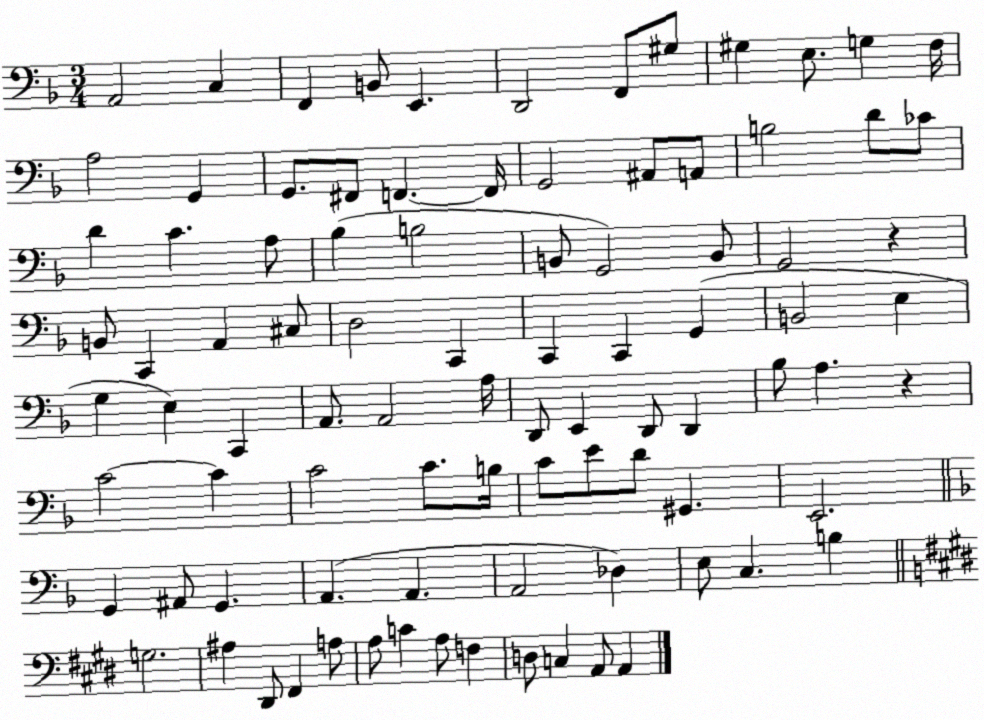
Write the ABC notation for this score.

X:1
T:
M:3/4
L:1/8
K:F clef=bass
A,,4 C,2 | F,,2 =B,, E,,3 | D,,4 F,, ^G, | ^G,2 E,3/2 =G,2 F,/2 |
A,4 G,,2 | G,,3/2 ^F,, =F,,3- =F,,/2 | G,,4 ^A,, =A,, | =B,4 D _C |
D2 C3 A, | (B,2 =B,4 | =B,, G,,4) =B,, | G,,4 z2 |
=B,, C,,2 A,,2 ^C, | D,4 C,,2 | C,,2 C,,2 (G,,2 | =B,,4 E,2 |
G,2 E,2) C,,2 | A,,3/2 A,,4 A,/2 | D,, E,,2 D,, D,,2 | B, A,3 z2 |
C4- C2 | C4 C3/2 =B,/2 | C E D ^G,,3 | E,,6 ||
K:F clef=bass
G,,2 ^A,, G,,3 | (A,,3 A,,3 | A,,4 _D,2) | E, C,3 =B,2 ||
K:E clef=bass
=G,6 | ^A,2 D,, F,,2 =A, | A, =C2 A, =F,2 | =D, =C,2 A,, A,,2 |]